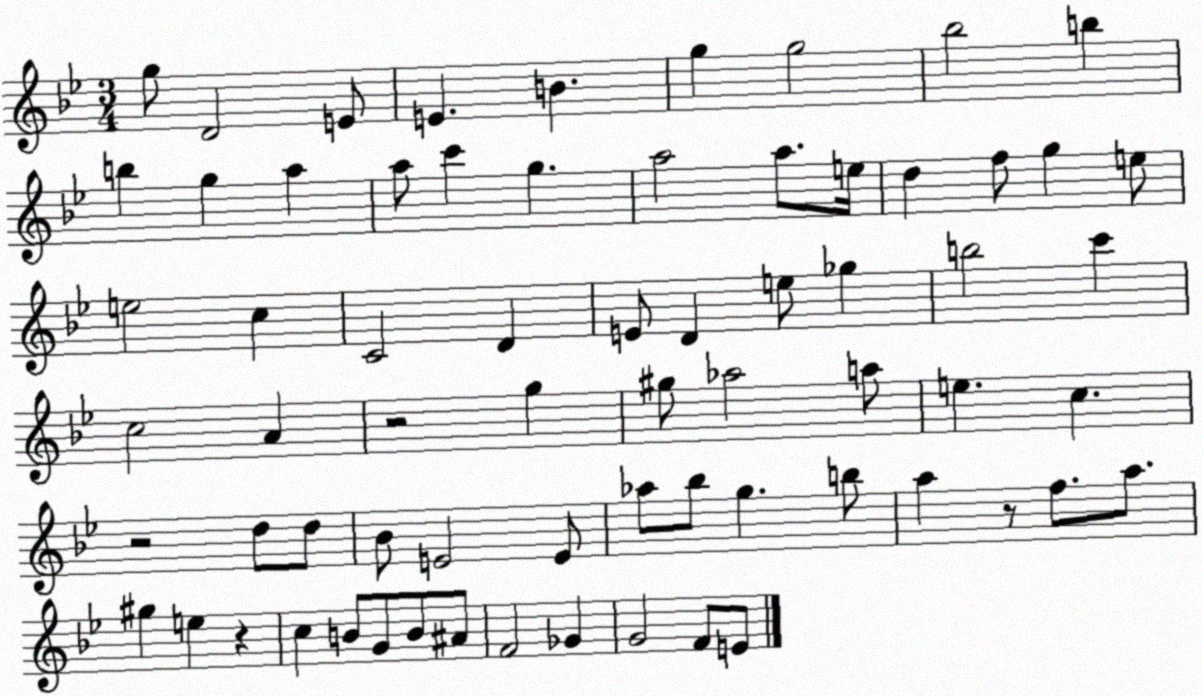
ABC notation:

X:1
T:
M:3/4
L:1/8
K:Bb
g D4 =E | =E3 =B3 | g2 g4 | b4 =b2 |
=b2 g2 a2 | a c'2 g3 | a4 a3/2 =e/2 | d2 f g2 =e |
=e4 c2 | C4 D2 | =E D2 =e _g2 | =b4 c'2 |
c4 A2 | z4 g2 | ^g _a4 =a | =e3 c3 |
z4 d d | B =E4 =E | _a b g3 =b | a2 z f3/2 a3/2 |
^g2 =e2 z2 | c2 =B G =B ^A | F4 _G2 | G4 F =E |]